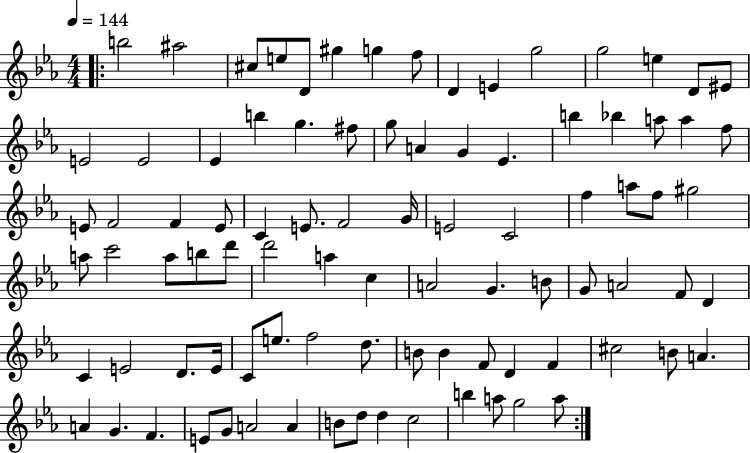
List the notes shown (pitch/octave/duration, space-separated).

B5/h A#5/h C#5/e E5/e D4/e G#5/q G5/q F5/e D4/q E4/q G5/h G5/h E5/q D4/e E#4/e E4/h E4/h Eb4/q B5/q G5/q. F#5/e G5/e A4/q G4/q Eb4/q. B5/q Bb5/q A5/e A5/q F5/e E4/e F4/h F4/q E4/e C4/q E4/e. F4/h G4/s E4/h C4/h F5/q A5/e F5/e G#5/h A5/e C6/h A5/e B5/e D6/e D6/h A5/q C5/q A4/h G4/q. B4/e G4/e A4/h F4/e D4/q C4/q E4/h D4/e. E4/s C4/e E5/e. F5/h D5/e. B4/e B4/q F4/e D4/q F4/q C#5/h B4/e A4/q. A4/q G4/q. F4/q. E4/e G4/e A4/h A4/q B4/e D5/e D5/q C5/h B5/q A5/e G5/h A5/e